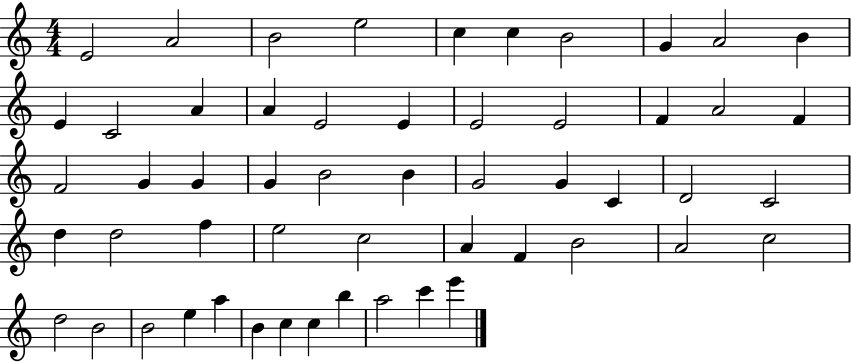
E4/h A4/h B4/h E5/h C5/q C5/q B4/h G4/q A4/h B4/q E4/q C4/h A4/q A4/q E4/h E4/q E4/h E4/h F4/q A4/h F4/q F4/h G4/q G4/q G4/q B4/h B4/q G4/h G4/q C4/q D4/h C4/h D5/q D5/h F5/q E5/h C5/h A4/q F4/q B4/h A4/h C5/h D5/h B4/h B4/h E5/q A5/q B4/q C5/q C5/q B5/q A5/h C6/q E6/q